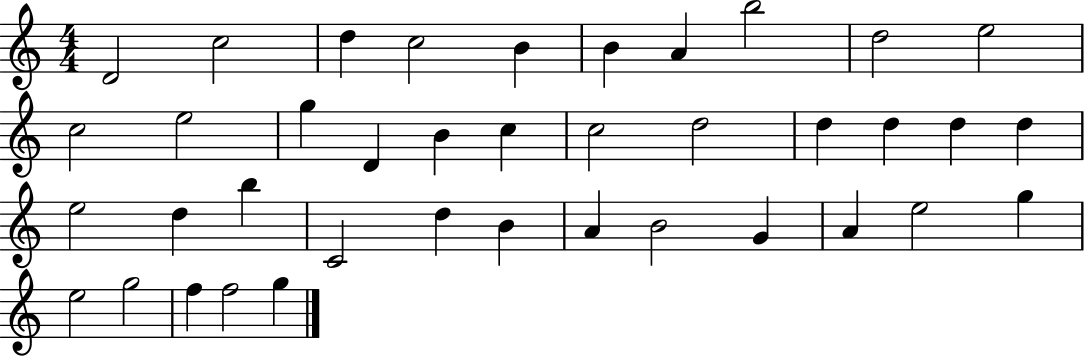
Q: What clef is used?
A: treble